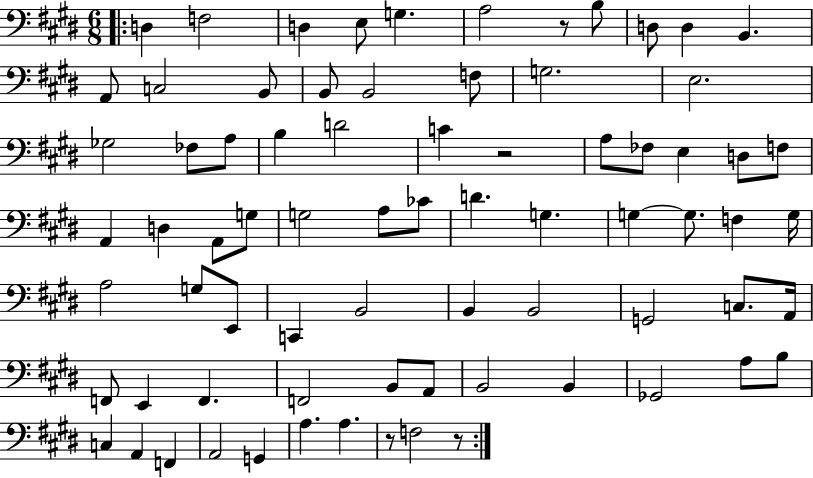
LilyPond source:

{
  \clef bass
  \numericTimeSignature
  \time 6/8
  \key e \major
  \repeat volta 2 { \bar ".|:" d4 f2 | d4 e8 g4. | a2 r8 b8 | d8 d4 b,4. | \break a,8 c2 b,8 | b,8 b,2 f8 | g2. | e2. | \break ges2 fes8 a8 | b4 d'2 | c'4 r2 | a8 fes8 e4 d8 f8 | \break a,4 d4 a,8 g8 | g2 a8 ces'8 | d'4. g4. | g4~ g8. f4 g16 | \break a2 g8 e,8 | c,4 b,2 | b,4 b,2 | g,2 c8. a,16 | \break f,8 e,4 f,4. | f,2 b,8 a,8 | b,2 b,4 | ges,2 a8 b8 | \break c4 a,4 f,4 | a,2 g,4 | a4. a4. | r8 f2 r8 | \break }
}